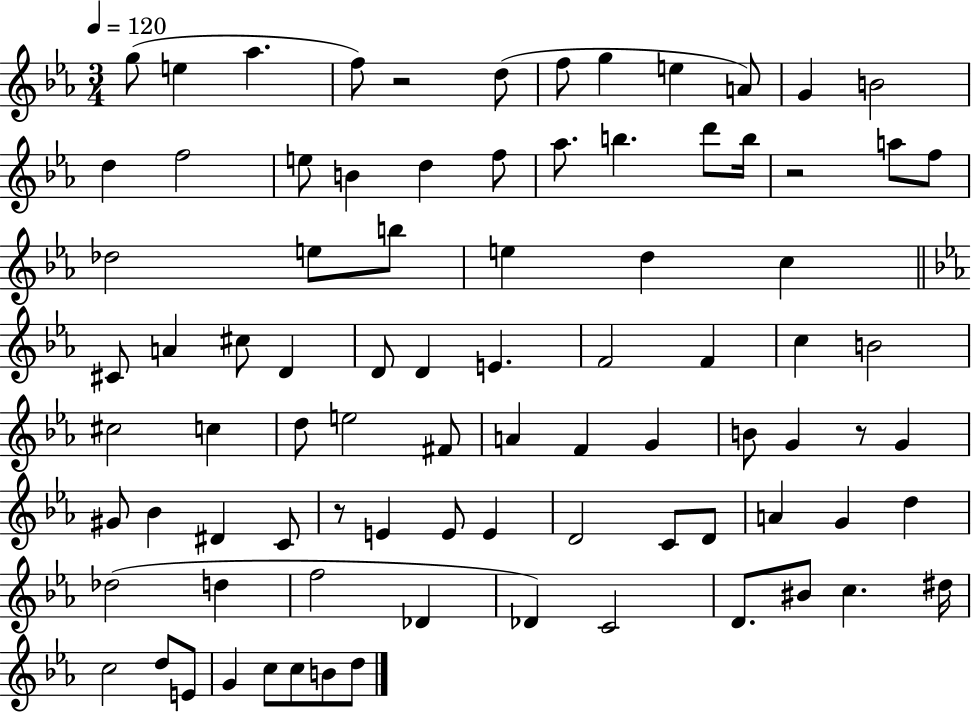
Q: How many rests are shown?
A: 4